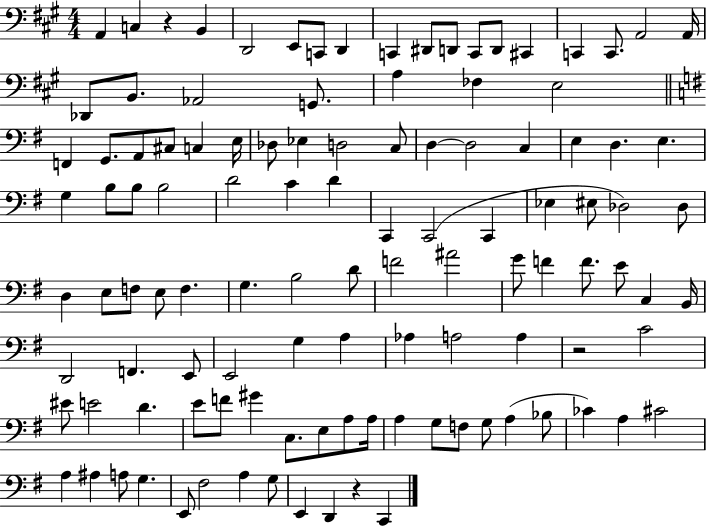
A2/q C3/q R/q B2/q D2/h E2/e C2/e D2/q C2/q D#2/e D2/e C2/e D2/e C#2/q C2/q C2/e. A2/h A2/s Db2/e B2/e. Ab2/h G2/e. A3/q Fb3/q E3/h F2/q G2/e. A2/e C#3/e C3/q E3/s Db3/e Eb3/q D3/h C3/e D3/q D3/h C3/q E3/q D3/q. E3/q. G3/q B3/e B3/e B3/h D4/h C4/q D4/q C2/q C2/h C2/q Eb3/q E#3/e Db3/h Db3/e D3/q E3/e F3/e E3/e F3/q. G3/q. B3/h D4/e F4/h A#4/h G4/e F4/q F4/e. E4/e C3/q B2/s D2/h F2/q. E2/e E2/h G3/q A3/q Ab3/q A3/h A3/q R/h C4/h E#4/e E4/h D4/q. E4/e F4/e G#4/q C3/e. E3/e A3/e A3/s A3/q G3/e F3/e G3/e A3/q Bb3/e Cb4/q A3/q C#4/h A3/q A#3/q A3/e G3/q. E2/e F#3/h A3/q G3/e E2/q D2/q R/q C2/q